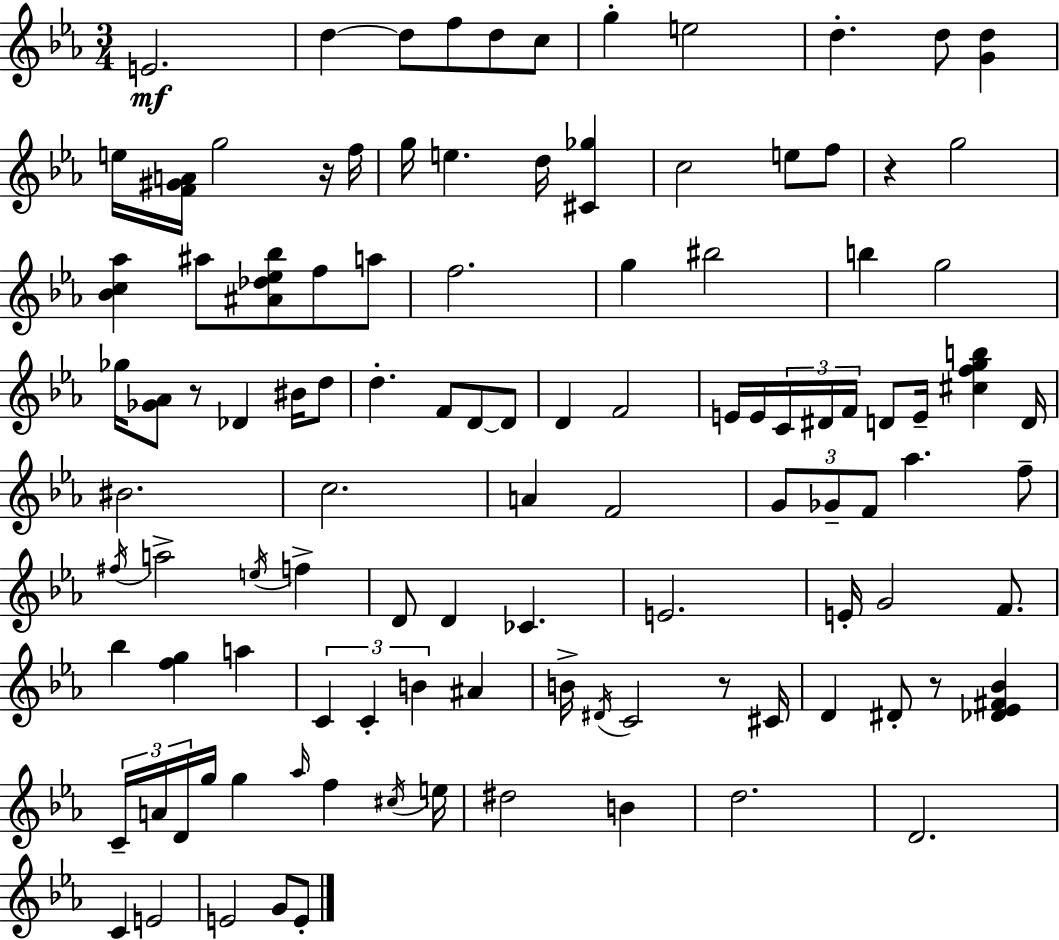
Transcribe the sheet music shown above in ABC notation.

X:1
T:
M:3/4
L:1/8
K:Cm
!mf!=E6 | d2- d f d c | .g2 =e4 | .d3 d [Gd]2 |
=e/2 [F^G=A]/2 =g4 z/2 f/2 | g/2 =e3 d/2 [^C_g]2 | c4 =e f | z2 g4 |
[Bca]2 ^a [^A_deb] f =a | f6 | g2 ^b4 | =b2 g4 |
_g/2 [_GA] z _D2 ^B/2 =d | .d3 F D- D | D2 F4 | =E/2 =E/2 (3C/2 ^D/2 F/2 =D !tenuto!=E/2 [^cfg=b]2 =D/2 |
^B6 | c6 | =A2 F4 | (3G !tenuto!_G F a3 !tenuto!f |
{/^f/2} !accent!=a4 {/=e/2} !accent!=f2 | D D2 _C3 | =E6 | .=E/2 G4 F3/2 |
b2 [fg]2 =a2 | (3C2 .C2 =B2 ^A2 | !accent!=B/2 {/^D/2} C4 z ^C/2 | D2 .^D z [_DE^FB]2 |
(3!tenuto!C/2 =A/2 D/2 g/2 g2 {_a/2} f2 {/^c/2} =e/2 | ^d4 =B2 | d6 | D6 |
C2 =E4 | =E4 G .=E |]